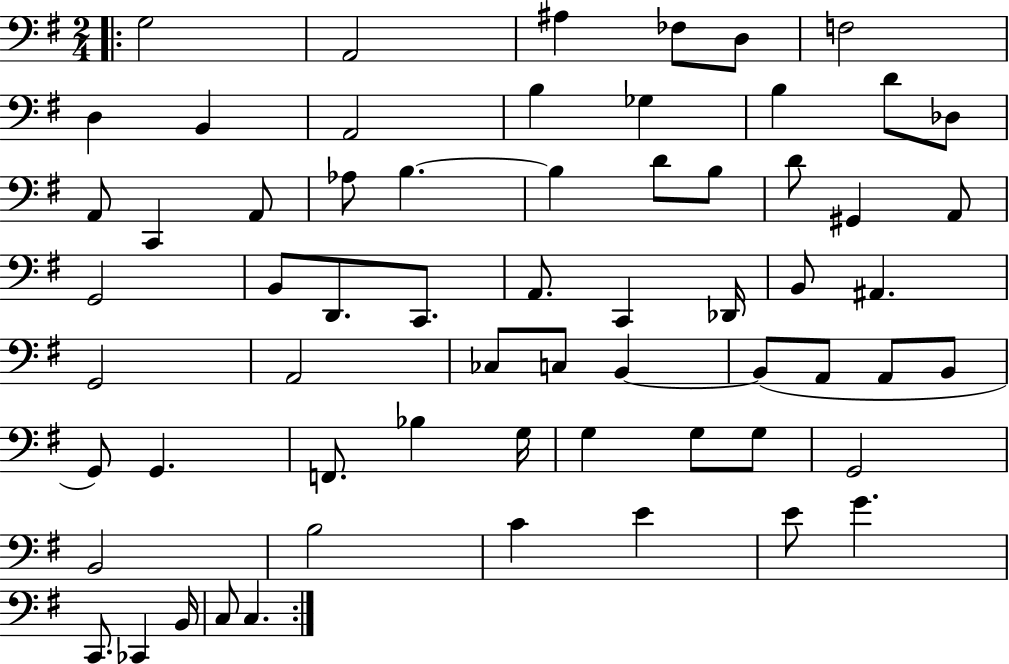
G3/h A2/h A#3/q Fb3/e D3/e F3/h D3/q B2/q A2/h B3/q Gb3/q B3/q D4/e Db3/e A2/e C2/q A2/e Ab3/e B3/q. B3/q D4/e B3/e D4/e G#2/q A2/e G2/h B2/e D2/e. C2/e. A2/e. C2/q Db2/s B2/e A#2/q. G2/h A2/h Cb3/e C3/e B2/q B2/e A2/e A2/e B2/e G2/e G2/q. F2/e. Bb3/q G3/s G3/q G3/e G3/e G2/h B2/h B3/h C4/q E4/q E4/e G4/q. C2/e. Cb2/q B2/s C3/e C3/q.